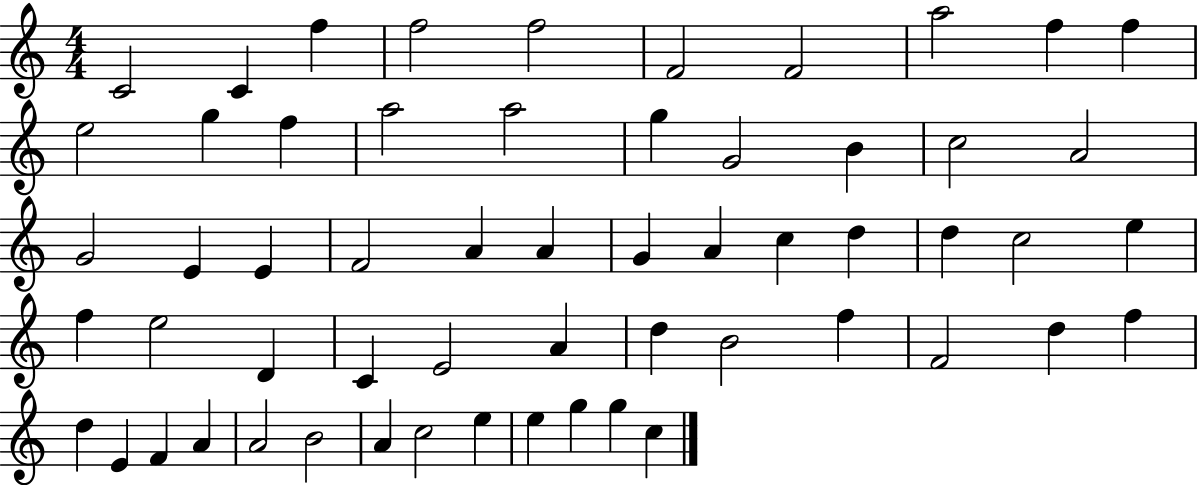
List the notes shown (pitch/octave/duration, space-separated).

C4/h C4/q F5/q F5/h F5/h F4/h F4/h A5/h F5/q F5/q E5/h G5/q F5/q A5/h A5/h G5/q G4/h B4/q C5/h A4/h G4/h E4/q E4/q F4/h A4/q A4/q G4/q A4/q C5/q D5/q D5/q C5/h E5/q F5/q E5/h D4/q C4/q E4/h A4/q D5/q B4/h F5/q F4/h D5/q F5/q D5/q E4/q F4/q A4/q A4/h B4/h A4/q C5/h E5/q E5/q G5/q G5/q C5/q